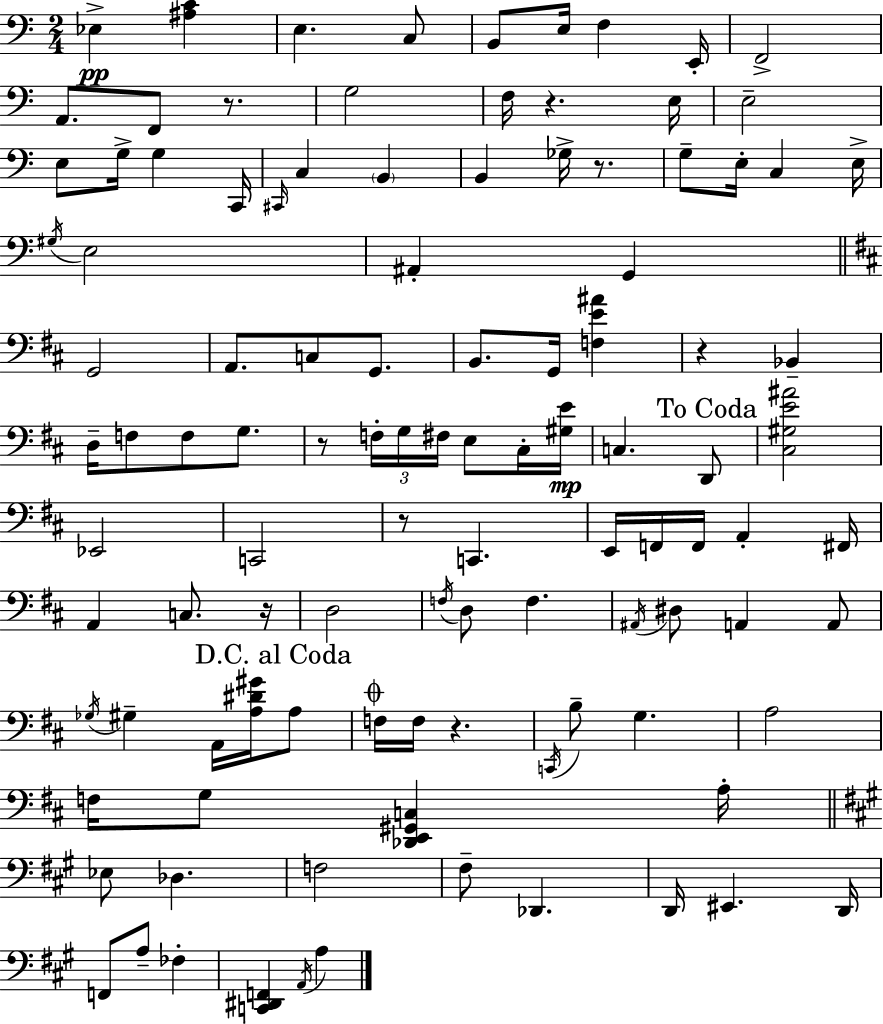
Eb3/q [A#3,C4]/q E3/q. C3/e B2/e E3/s F3/q E2/s F2/h A2/e. F2/e R/e. G3/h F3/s R/q. E3/s E3/h E3/e G3/s G3/q C2/s {C#2/s} C3/q B2/q B2/q Gb3/s R/e. G3/e E3/s C3/q E3/s {G#3/s} E3/h A#2/q G2/q G2/h A2/e. C3/e G2/e. B2/e. G2/s [F3,E4,A#4]/q R/q Bb2/q D3/s F3/e F3/e G3/e. R/e 3(F3/s G3/s F#3/s) E3/e C#3/s [G#3,E4]/s C3/q. D2/e [C#3,G#3,E4,A#4]/h Eb2/h C2/h R/e C2/q. E2/s F2/s F2/s A2/q F#2/s A2/q C3/e. R/s D3/h {F3/s} D3/e F3/q. {A#2/s} D#3/e A2/q A2/e {Gb3/s} G#3/q A2/s [A3,D#4,G#4]/s A3/e F3/s F3/s R/q. {C2/s} B3/e G3/q. A3/h F3/s G3/e [Db2,E2,G#2,C3]/q A3/s Eb3/e Db3/q. F3/h F#3/e Db2/q. D2/s E#2/q. D2/s F2/e A3/e Fb3/q [C2,D#2,F2]/q {A2/s} A3/q